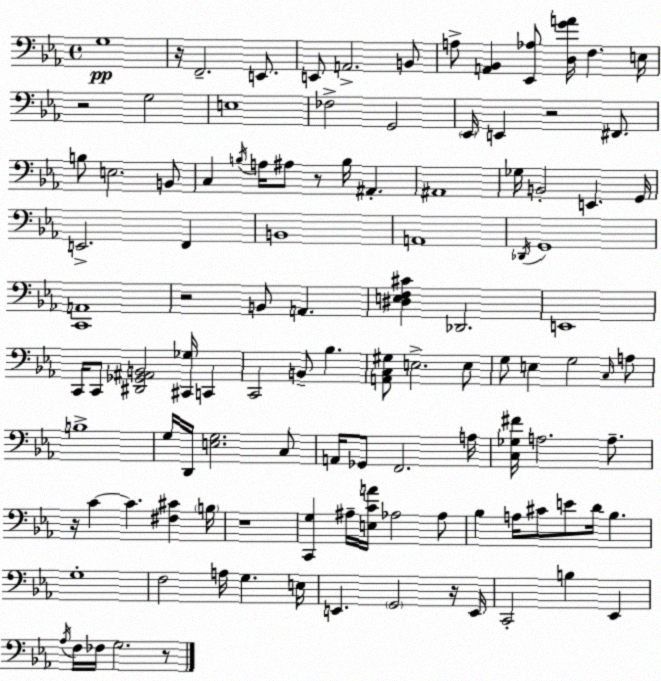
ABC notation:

X:1
T:
M:C
L:1/8
K:Cm clef=bass
!pp!G,8 | z/2 !tenuto!F,,6 =E,,3/2 | =E,, !accent!=A,,6 =B,, | !accent!=A, [=A,,B,,]2 [E,,_A,] [D,G=A]/2 F,3 =E,/2 |
z4 G,4 | =E,8 | !accent!_F,4 G,,4 | E,,/2 =E,,2 z4 ^F,,3/2 |
=B, =E,6 =B,, | C,2 {/=B,/2} =A,/2 ^A, z =B,/2 .^A,,3 | ^A,,8 | _G,/2 .=B,,4 =E,,3 =G,,/2 |
!accent!=E,,6 F,,2 | =B,,8 | =A,,8 | {/_D,,/2} G,,8 |
[C,,=A,,]8 | z4 =B,, =A,,3 | [^D,=E,F,^C]2 _D,,6 | =E,,8 |
C,,/2 C,, [^D,,_G,,^A,,=B,,]4 [^C,,_G,]/2 =C,,2 | C,,4 !tenuto!=B,, _B,3 | [=A,,C,^G,] !accent!=E,6 =E, | G, =E,2 G,4 {C,/2} =A, |
!accent!=B,8 | G,/2 D,,/2 [=E,G,]6 C, | =A,,/2 _G,, F,,6 =A,/2 | [C,_G,^F]/2 =A,6 !tenuto!=A,3/2 |
z/2 C2- C3 [^F,^C]2 =B,/2 | z8 | [C,,G,]2 !tenuto!^A,/2 [=E,C=A]/2 _A,4 _A, | B,2 =A,/2 ^C =E D/2 B,3 |
.G,8 | F,4 =A,/2 G,3 =E,/2 | =E,,3 G,,4 z/2 =E,,/2 | .C,,4 =B,2 E,,2 |
{/A,/2} F,/2 _F,/2 G,6 z |]